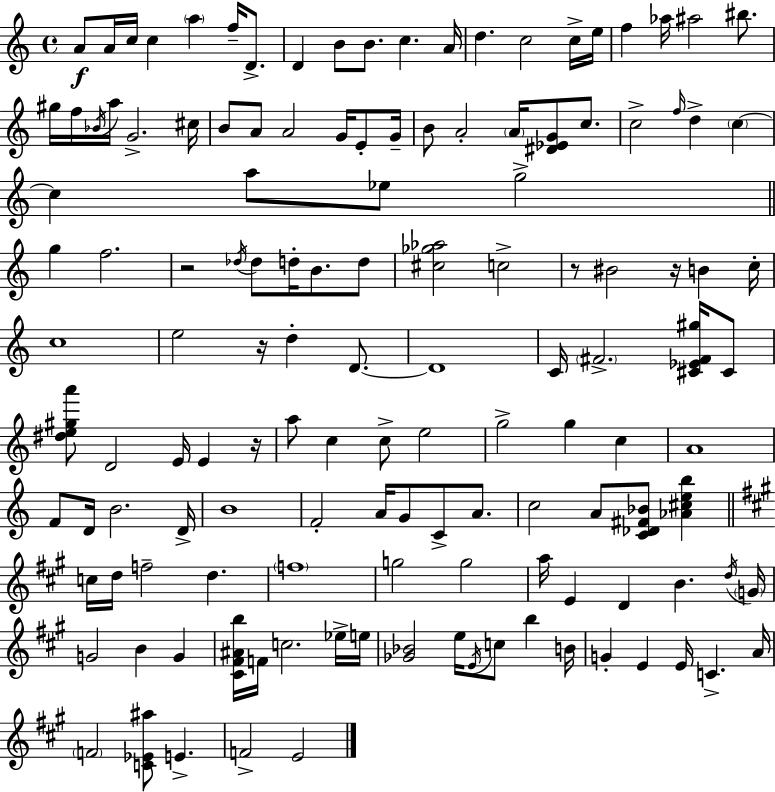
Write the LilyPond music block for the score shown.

{
  \clef treble
  \time 4/4
  \defaultTimeSignature
  \key c \major
  a'8\f a'16 c''16 c''4 \parenthesize a''4 f''16-- d'8.-> | d'4 b'8 b'8. c''4. a'16 | d''4. c''2 c''16-> e''16 | f''4 aes''16 ais''2 bis''8. | \break gis''16 f''16 \acciaccatura { bes'16 } a''16 g'2.-> cis''16 | b'8 a'8 a'2 g'16 e'8-. g'16-- | b'8 a'2-. \parenthesize a'16 <dis' ees' g'>8 c''8. | c''2-> \grace { f''16 } d''4-> \parenthesize c''4~ | \break c''4 a''8 ees''8 g''2-> | \bar "||" \break \key c \major g''4 f''2. | r2 \acciaccatura { des''16 } des''8 d''16-. b'8. d''8 | <cis'' ges'' aes''>2 c''2-> | r8 bis'2 r16 b'4 c''16-. | \break c''1 | e''2 r16 d''4-. d'8.~ | d'1 | c'16 \parenthesize fis'2.-> <cis' ees' fis' gis''>16 cis'8 | \break <dis'' e'' gis'' a'''>8 d'2 e'16 e'4 r16 | a''8 c''4 c''8-> e''2 | g''2-> g''4 c''4 | a'1 | \break f'8 d'16 b'2. d'16-> | b'1 | f'2-. a'16 g'8 c'8-> a'8. | c''2 a'8 <c' des' fis' bes'>8 <aes' cis'' e'' b''>4 | \break \bar "||" \break \key a \major c''16 d''16 f''2-- d''4. | \parenthesize f''1 | g''2 g''2 | a''16 e'4 d'4 b'4. \acciaccatura { d''16 } \parenthesize g'16 | \break g'2 b'4 g'4 | <cis' fis' ais' b''>16 f'16 c''2. ees''16-> e''16 | <ges' bes'>2 e''16 \acciaccatura { e'16 } c''8 b''4 b'16 | g'4-. e'4 e'16 c'4.-> a'16 | \break \parenthesize f'2 <c' ees' ais''>8 e'4.-> | f'2-> e'2 | \bar "|."
}